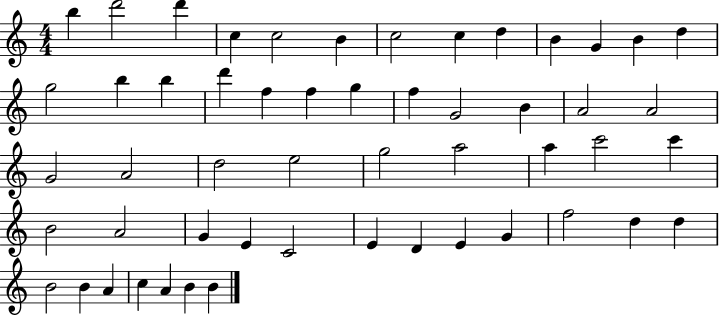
{
  \clef treble
  \numericTimeSignature
  \time 4/4
  \key c \major
  b''4 d'''2 d'''4 | c''4 c''2 b'4 | c''2 c''4 d''4 | b'4 g'4 b'4 d''4 | \break g''2 b''4 b''4 | d'''4 f''4 f''4 g''4 | f''4 g'2 b'4 | a'2 a'2 | \break g'2 a'2 | d''2 e''2 | g''2 a''2 | a''4 c'''2 c'''4 | \break b'2 a'2 | g'4 e'4 c'2 | e'4 d'4 e'4 g'4 | f''2 d''4 d''4 | \break b'2 b'4 a'4 | c''4 a'4 b'4 b'4 | \bar "|."
}